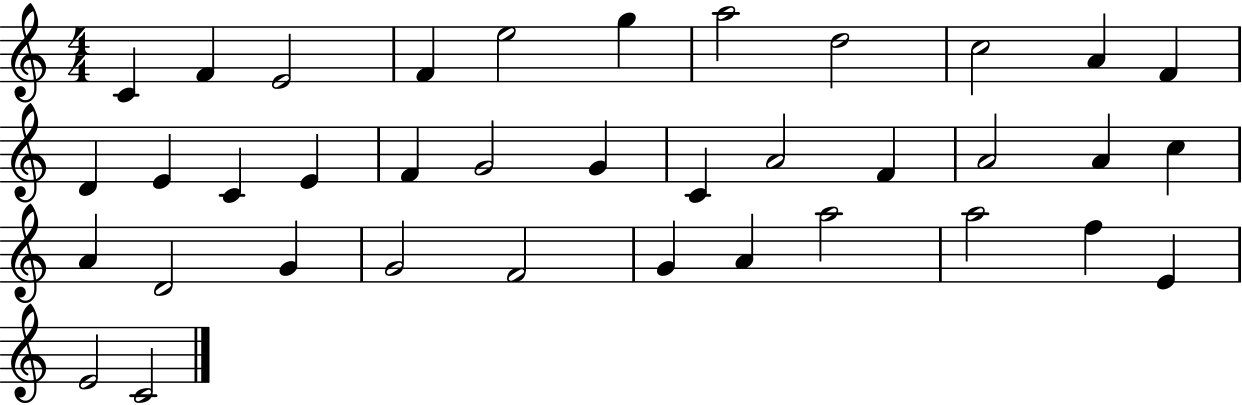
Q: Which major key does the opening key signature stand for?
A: C major